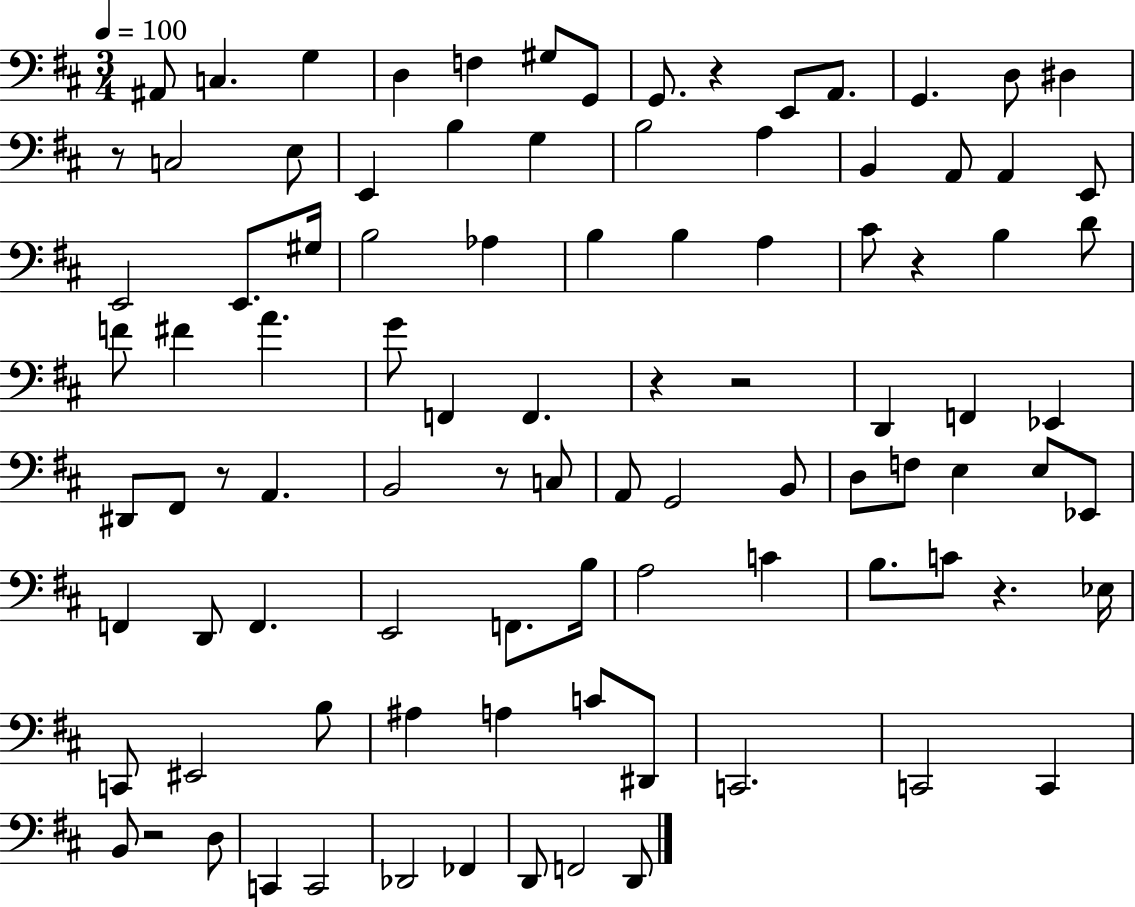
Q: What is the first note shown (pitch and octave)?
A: A#2